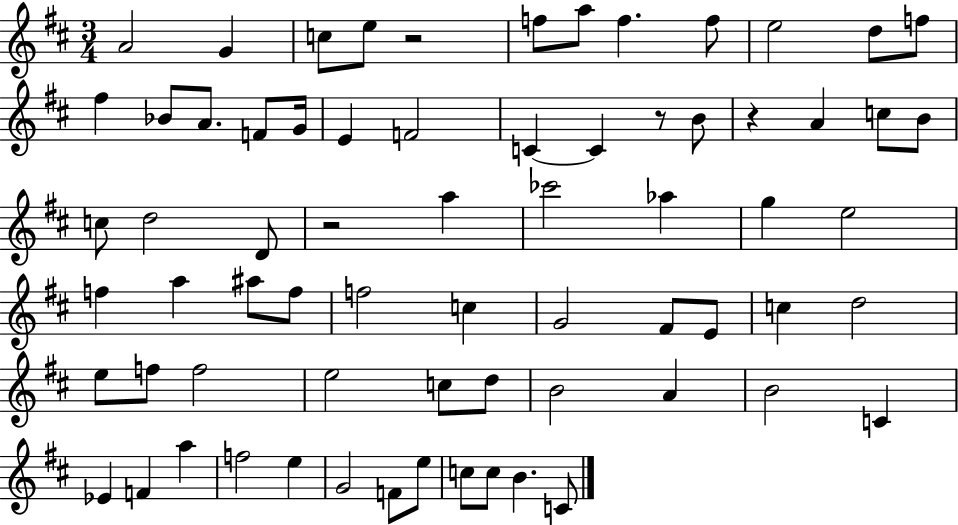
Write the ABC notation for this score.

X:1
T:
M:3/4
L:1/8
K:D
A4 G2 | =c e z4 | =f a =f3 =f | e4 d =f |
f2 _B A3/2 =F G/2 | E2 =F4 | =C2- =C2 z B | z2 A2 =c B |
=c d4 D | z4 a2 | _c'4 _a2 | g2 e4 |
=f2 a2 ^a =f | =f4 =c2 | G4 F E | =c2 d4 |
e =f =f4 | e4 =c d | B4 A2 | B4 =C2 |
_E2 =F2 a2 | =f4 e2 | G4 =F e | =c =c B3 =C |]